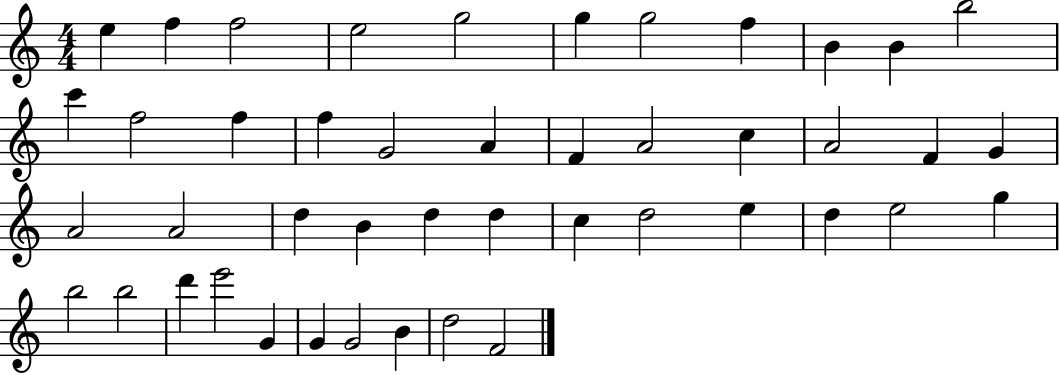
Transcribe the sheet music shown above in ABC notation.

X:1
T:
M:4/4
L:1/8
K:C
e2 f2 f4 | e4 g4 | g2 g4 f2 | B2 B2 b4 |
c'2 f4 f2 | f2 G4 A2 | F2 A4 c2 | A4 F2 G2 |
A4 A4 | d2 B2 d2 d2 | c2 d4 e2 | d2 e4 g2 |
b4 b4 | d'2 e'4 G2 | G2 G4 B2 | d4 F4 |]